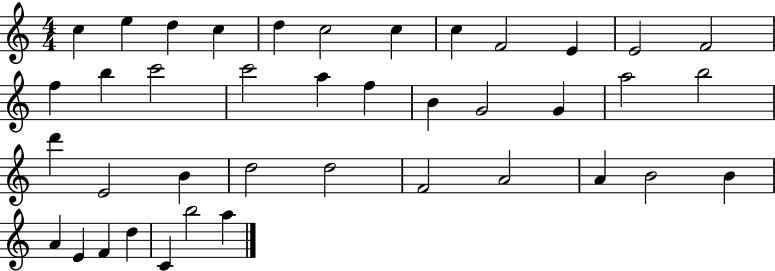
C5/q E5/q D5/q C5/q D5/q C5/h C5/q C5/q F4/h E4/q E4/h F4/h F5/q B5/q C6/h C6/h A5/q F5/q B4/q G4/h G4/q A5/h B5/h D6/q E4/h B4/q D5/h D5/h F4/h A4/h A4/q B4/h B4/q A4/q E4/q F4/q D5/q C4/q B5/h A5/q